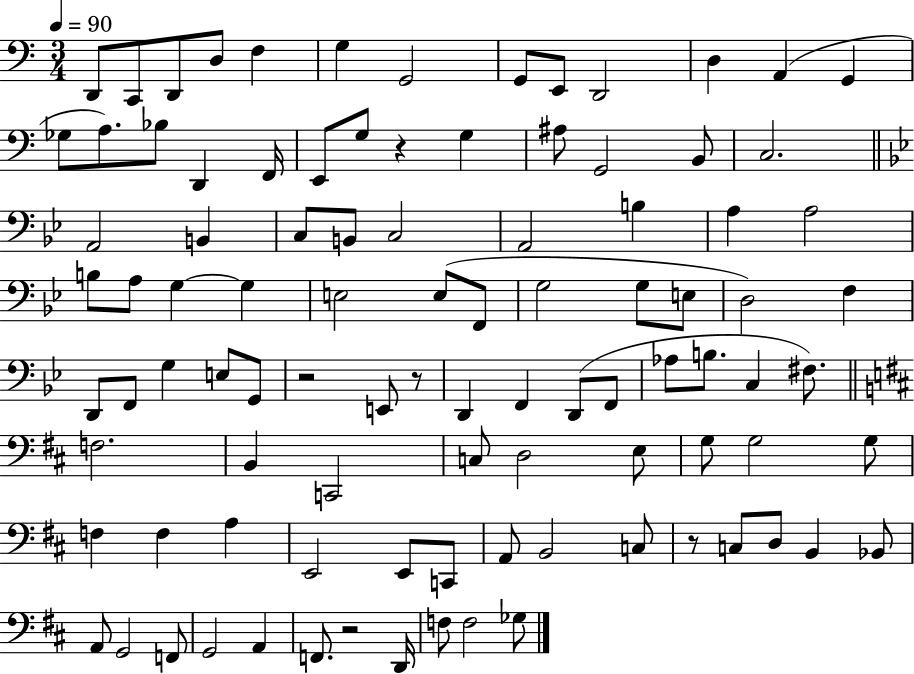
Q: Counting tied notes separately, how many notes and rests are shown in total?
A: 97